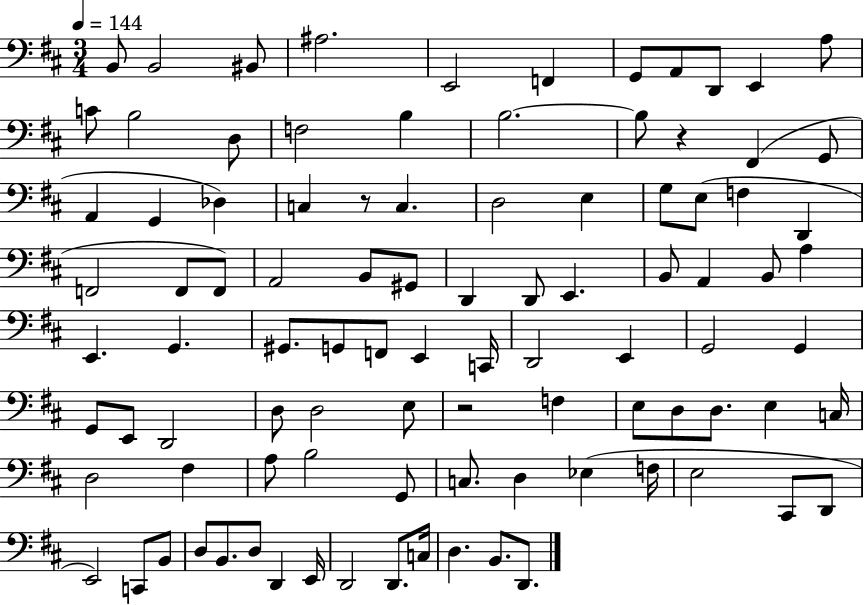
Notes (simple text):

B2/e B2/h B#2/e A#3/h. E2/h F2/q G2/e A2/e D2/e E2/q A3/e C4/e B3/h D3/e F3/h B3/q B3/h. B3/e R/q F#2/q G2/e A2/q G2/q Db3/q C3/q R/e C3/q. D3/h E3/q G3/e E3/e F3/q D2/q F2/h F2/e F2/e A2/h B2/e G#2/e D2/q D2/e E2/q. B2/e A2/q B2/e A3/q E2/q. G2/q. G#2/e. G2/e F2/e E2/q C2/s D2/h E2/q G2/h G2/q G2/e E2/e D2/h D3/e D3/h E3/e R/h F3/q E3/e D3/e D3/e. E3/q C3/s D3/h F#3/q A3/e B3/h G2/e C3/e. D3/q Eb3/q F3/s E3/h C#2/e D2/e E2/h C2/e B2/e D3/e B2/e. D3/e D2/q E2/s D2/h D2/e. C3/s D3/q. B2/e. D2/e.